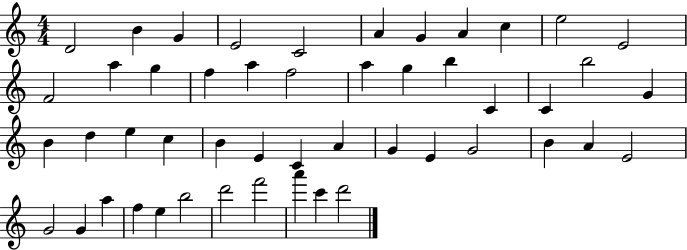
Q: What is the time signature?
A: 4/4